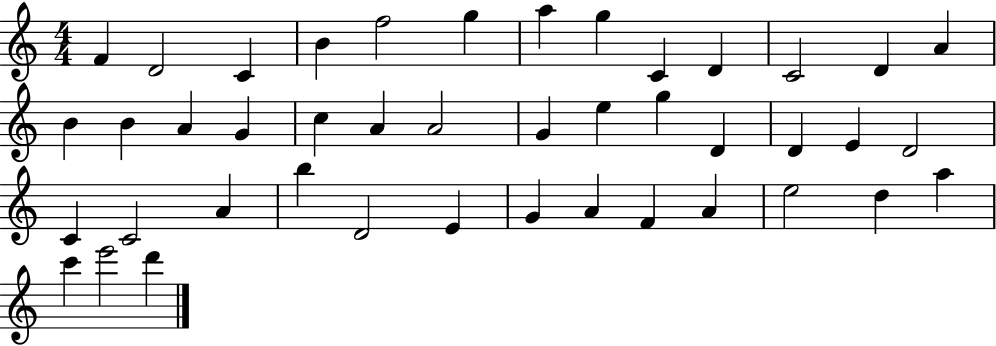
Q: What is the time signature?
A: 4/4